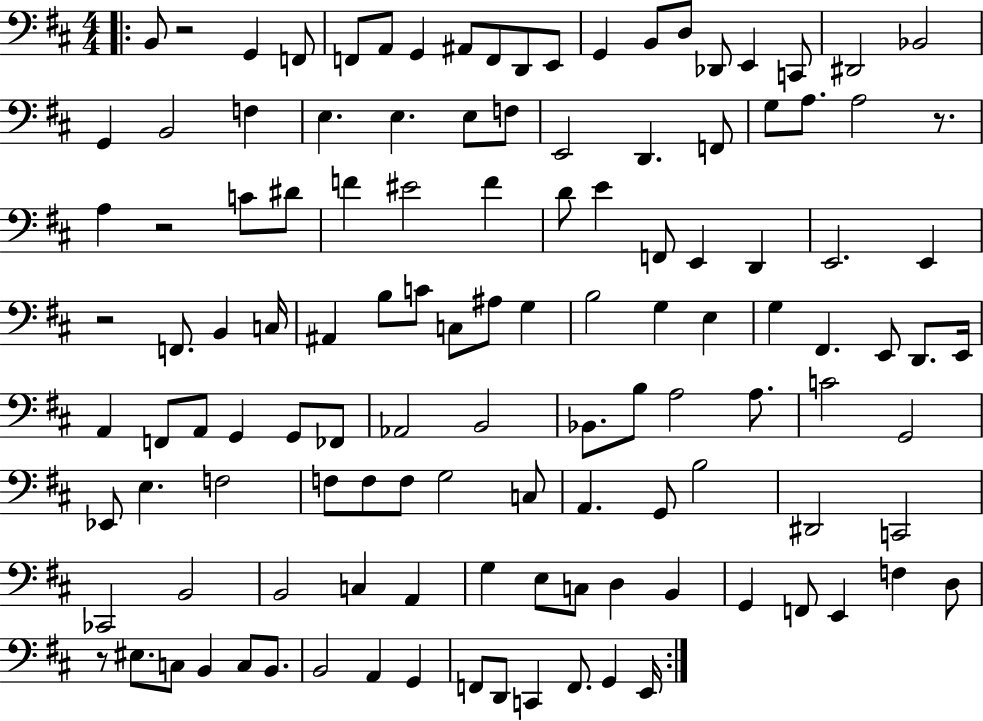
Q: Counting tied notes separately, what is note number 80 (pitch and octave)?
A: F3